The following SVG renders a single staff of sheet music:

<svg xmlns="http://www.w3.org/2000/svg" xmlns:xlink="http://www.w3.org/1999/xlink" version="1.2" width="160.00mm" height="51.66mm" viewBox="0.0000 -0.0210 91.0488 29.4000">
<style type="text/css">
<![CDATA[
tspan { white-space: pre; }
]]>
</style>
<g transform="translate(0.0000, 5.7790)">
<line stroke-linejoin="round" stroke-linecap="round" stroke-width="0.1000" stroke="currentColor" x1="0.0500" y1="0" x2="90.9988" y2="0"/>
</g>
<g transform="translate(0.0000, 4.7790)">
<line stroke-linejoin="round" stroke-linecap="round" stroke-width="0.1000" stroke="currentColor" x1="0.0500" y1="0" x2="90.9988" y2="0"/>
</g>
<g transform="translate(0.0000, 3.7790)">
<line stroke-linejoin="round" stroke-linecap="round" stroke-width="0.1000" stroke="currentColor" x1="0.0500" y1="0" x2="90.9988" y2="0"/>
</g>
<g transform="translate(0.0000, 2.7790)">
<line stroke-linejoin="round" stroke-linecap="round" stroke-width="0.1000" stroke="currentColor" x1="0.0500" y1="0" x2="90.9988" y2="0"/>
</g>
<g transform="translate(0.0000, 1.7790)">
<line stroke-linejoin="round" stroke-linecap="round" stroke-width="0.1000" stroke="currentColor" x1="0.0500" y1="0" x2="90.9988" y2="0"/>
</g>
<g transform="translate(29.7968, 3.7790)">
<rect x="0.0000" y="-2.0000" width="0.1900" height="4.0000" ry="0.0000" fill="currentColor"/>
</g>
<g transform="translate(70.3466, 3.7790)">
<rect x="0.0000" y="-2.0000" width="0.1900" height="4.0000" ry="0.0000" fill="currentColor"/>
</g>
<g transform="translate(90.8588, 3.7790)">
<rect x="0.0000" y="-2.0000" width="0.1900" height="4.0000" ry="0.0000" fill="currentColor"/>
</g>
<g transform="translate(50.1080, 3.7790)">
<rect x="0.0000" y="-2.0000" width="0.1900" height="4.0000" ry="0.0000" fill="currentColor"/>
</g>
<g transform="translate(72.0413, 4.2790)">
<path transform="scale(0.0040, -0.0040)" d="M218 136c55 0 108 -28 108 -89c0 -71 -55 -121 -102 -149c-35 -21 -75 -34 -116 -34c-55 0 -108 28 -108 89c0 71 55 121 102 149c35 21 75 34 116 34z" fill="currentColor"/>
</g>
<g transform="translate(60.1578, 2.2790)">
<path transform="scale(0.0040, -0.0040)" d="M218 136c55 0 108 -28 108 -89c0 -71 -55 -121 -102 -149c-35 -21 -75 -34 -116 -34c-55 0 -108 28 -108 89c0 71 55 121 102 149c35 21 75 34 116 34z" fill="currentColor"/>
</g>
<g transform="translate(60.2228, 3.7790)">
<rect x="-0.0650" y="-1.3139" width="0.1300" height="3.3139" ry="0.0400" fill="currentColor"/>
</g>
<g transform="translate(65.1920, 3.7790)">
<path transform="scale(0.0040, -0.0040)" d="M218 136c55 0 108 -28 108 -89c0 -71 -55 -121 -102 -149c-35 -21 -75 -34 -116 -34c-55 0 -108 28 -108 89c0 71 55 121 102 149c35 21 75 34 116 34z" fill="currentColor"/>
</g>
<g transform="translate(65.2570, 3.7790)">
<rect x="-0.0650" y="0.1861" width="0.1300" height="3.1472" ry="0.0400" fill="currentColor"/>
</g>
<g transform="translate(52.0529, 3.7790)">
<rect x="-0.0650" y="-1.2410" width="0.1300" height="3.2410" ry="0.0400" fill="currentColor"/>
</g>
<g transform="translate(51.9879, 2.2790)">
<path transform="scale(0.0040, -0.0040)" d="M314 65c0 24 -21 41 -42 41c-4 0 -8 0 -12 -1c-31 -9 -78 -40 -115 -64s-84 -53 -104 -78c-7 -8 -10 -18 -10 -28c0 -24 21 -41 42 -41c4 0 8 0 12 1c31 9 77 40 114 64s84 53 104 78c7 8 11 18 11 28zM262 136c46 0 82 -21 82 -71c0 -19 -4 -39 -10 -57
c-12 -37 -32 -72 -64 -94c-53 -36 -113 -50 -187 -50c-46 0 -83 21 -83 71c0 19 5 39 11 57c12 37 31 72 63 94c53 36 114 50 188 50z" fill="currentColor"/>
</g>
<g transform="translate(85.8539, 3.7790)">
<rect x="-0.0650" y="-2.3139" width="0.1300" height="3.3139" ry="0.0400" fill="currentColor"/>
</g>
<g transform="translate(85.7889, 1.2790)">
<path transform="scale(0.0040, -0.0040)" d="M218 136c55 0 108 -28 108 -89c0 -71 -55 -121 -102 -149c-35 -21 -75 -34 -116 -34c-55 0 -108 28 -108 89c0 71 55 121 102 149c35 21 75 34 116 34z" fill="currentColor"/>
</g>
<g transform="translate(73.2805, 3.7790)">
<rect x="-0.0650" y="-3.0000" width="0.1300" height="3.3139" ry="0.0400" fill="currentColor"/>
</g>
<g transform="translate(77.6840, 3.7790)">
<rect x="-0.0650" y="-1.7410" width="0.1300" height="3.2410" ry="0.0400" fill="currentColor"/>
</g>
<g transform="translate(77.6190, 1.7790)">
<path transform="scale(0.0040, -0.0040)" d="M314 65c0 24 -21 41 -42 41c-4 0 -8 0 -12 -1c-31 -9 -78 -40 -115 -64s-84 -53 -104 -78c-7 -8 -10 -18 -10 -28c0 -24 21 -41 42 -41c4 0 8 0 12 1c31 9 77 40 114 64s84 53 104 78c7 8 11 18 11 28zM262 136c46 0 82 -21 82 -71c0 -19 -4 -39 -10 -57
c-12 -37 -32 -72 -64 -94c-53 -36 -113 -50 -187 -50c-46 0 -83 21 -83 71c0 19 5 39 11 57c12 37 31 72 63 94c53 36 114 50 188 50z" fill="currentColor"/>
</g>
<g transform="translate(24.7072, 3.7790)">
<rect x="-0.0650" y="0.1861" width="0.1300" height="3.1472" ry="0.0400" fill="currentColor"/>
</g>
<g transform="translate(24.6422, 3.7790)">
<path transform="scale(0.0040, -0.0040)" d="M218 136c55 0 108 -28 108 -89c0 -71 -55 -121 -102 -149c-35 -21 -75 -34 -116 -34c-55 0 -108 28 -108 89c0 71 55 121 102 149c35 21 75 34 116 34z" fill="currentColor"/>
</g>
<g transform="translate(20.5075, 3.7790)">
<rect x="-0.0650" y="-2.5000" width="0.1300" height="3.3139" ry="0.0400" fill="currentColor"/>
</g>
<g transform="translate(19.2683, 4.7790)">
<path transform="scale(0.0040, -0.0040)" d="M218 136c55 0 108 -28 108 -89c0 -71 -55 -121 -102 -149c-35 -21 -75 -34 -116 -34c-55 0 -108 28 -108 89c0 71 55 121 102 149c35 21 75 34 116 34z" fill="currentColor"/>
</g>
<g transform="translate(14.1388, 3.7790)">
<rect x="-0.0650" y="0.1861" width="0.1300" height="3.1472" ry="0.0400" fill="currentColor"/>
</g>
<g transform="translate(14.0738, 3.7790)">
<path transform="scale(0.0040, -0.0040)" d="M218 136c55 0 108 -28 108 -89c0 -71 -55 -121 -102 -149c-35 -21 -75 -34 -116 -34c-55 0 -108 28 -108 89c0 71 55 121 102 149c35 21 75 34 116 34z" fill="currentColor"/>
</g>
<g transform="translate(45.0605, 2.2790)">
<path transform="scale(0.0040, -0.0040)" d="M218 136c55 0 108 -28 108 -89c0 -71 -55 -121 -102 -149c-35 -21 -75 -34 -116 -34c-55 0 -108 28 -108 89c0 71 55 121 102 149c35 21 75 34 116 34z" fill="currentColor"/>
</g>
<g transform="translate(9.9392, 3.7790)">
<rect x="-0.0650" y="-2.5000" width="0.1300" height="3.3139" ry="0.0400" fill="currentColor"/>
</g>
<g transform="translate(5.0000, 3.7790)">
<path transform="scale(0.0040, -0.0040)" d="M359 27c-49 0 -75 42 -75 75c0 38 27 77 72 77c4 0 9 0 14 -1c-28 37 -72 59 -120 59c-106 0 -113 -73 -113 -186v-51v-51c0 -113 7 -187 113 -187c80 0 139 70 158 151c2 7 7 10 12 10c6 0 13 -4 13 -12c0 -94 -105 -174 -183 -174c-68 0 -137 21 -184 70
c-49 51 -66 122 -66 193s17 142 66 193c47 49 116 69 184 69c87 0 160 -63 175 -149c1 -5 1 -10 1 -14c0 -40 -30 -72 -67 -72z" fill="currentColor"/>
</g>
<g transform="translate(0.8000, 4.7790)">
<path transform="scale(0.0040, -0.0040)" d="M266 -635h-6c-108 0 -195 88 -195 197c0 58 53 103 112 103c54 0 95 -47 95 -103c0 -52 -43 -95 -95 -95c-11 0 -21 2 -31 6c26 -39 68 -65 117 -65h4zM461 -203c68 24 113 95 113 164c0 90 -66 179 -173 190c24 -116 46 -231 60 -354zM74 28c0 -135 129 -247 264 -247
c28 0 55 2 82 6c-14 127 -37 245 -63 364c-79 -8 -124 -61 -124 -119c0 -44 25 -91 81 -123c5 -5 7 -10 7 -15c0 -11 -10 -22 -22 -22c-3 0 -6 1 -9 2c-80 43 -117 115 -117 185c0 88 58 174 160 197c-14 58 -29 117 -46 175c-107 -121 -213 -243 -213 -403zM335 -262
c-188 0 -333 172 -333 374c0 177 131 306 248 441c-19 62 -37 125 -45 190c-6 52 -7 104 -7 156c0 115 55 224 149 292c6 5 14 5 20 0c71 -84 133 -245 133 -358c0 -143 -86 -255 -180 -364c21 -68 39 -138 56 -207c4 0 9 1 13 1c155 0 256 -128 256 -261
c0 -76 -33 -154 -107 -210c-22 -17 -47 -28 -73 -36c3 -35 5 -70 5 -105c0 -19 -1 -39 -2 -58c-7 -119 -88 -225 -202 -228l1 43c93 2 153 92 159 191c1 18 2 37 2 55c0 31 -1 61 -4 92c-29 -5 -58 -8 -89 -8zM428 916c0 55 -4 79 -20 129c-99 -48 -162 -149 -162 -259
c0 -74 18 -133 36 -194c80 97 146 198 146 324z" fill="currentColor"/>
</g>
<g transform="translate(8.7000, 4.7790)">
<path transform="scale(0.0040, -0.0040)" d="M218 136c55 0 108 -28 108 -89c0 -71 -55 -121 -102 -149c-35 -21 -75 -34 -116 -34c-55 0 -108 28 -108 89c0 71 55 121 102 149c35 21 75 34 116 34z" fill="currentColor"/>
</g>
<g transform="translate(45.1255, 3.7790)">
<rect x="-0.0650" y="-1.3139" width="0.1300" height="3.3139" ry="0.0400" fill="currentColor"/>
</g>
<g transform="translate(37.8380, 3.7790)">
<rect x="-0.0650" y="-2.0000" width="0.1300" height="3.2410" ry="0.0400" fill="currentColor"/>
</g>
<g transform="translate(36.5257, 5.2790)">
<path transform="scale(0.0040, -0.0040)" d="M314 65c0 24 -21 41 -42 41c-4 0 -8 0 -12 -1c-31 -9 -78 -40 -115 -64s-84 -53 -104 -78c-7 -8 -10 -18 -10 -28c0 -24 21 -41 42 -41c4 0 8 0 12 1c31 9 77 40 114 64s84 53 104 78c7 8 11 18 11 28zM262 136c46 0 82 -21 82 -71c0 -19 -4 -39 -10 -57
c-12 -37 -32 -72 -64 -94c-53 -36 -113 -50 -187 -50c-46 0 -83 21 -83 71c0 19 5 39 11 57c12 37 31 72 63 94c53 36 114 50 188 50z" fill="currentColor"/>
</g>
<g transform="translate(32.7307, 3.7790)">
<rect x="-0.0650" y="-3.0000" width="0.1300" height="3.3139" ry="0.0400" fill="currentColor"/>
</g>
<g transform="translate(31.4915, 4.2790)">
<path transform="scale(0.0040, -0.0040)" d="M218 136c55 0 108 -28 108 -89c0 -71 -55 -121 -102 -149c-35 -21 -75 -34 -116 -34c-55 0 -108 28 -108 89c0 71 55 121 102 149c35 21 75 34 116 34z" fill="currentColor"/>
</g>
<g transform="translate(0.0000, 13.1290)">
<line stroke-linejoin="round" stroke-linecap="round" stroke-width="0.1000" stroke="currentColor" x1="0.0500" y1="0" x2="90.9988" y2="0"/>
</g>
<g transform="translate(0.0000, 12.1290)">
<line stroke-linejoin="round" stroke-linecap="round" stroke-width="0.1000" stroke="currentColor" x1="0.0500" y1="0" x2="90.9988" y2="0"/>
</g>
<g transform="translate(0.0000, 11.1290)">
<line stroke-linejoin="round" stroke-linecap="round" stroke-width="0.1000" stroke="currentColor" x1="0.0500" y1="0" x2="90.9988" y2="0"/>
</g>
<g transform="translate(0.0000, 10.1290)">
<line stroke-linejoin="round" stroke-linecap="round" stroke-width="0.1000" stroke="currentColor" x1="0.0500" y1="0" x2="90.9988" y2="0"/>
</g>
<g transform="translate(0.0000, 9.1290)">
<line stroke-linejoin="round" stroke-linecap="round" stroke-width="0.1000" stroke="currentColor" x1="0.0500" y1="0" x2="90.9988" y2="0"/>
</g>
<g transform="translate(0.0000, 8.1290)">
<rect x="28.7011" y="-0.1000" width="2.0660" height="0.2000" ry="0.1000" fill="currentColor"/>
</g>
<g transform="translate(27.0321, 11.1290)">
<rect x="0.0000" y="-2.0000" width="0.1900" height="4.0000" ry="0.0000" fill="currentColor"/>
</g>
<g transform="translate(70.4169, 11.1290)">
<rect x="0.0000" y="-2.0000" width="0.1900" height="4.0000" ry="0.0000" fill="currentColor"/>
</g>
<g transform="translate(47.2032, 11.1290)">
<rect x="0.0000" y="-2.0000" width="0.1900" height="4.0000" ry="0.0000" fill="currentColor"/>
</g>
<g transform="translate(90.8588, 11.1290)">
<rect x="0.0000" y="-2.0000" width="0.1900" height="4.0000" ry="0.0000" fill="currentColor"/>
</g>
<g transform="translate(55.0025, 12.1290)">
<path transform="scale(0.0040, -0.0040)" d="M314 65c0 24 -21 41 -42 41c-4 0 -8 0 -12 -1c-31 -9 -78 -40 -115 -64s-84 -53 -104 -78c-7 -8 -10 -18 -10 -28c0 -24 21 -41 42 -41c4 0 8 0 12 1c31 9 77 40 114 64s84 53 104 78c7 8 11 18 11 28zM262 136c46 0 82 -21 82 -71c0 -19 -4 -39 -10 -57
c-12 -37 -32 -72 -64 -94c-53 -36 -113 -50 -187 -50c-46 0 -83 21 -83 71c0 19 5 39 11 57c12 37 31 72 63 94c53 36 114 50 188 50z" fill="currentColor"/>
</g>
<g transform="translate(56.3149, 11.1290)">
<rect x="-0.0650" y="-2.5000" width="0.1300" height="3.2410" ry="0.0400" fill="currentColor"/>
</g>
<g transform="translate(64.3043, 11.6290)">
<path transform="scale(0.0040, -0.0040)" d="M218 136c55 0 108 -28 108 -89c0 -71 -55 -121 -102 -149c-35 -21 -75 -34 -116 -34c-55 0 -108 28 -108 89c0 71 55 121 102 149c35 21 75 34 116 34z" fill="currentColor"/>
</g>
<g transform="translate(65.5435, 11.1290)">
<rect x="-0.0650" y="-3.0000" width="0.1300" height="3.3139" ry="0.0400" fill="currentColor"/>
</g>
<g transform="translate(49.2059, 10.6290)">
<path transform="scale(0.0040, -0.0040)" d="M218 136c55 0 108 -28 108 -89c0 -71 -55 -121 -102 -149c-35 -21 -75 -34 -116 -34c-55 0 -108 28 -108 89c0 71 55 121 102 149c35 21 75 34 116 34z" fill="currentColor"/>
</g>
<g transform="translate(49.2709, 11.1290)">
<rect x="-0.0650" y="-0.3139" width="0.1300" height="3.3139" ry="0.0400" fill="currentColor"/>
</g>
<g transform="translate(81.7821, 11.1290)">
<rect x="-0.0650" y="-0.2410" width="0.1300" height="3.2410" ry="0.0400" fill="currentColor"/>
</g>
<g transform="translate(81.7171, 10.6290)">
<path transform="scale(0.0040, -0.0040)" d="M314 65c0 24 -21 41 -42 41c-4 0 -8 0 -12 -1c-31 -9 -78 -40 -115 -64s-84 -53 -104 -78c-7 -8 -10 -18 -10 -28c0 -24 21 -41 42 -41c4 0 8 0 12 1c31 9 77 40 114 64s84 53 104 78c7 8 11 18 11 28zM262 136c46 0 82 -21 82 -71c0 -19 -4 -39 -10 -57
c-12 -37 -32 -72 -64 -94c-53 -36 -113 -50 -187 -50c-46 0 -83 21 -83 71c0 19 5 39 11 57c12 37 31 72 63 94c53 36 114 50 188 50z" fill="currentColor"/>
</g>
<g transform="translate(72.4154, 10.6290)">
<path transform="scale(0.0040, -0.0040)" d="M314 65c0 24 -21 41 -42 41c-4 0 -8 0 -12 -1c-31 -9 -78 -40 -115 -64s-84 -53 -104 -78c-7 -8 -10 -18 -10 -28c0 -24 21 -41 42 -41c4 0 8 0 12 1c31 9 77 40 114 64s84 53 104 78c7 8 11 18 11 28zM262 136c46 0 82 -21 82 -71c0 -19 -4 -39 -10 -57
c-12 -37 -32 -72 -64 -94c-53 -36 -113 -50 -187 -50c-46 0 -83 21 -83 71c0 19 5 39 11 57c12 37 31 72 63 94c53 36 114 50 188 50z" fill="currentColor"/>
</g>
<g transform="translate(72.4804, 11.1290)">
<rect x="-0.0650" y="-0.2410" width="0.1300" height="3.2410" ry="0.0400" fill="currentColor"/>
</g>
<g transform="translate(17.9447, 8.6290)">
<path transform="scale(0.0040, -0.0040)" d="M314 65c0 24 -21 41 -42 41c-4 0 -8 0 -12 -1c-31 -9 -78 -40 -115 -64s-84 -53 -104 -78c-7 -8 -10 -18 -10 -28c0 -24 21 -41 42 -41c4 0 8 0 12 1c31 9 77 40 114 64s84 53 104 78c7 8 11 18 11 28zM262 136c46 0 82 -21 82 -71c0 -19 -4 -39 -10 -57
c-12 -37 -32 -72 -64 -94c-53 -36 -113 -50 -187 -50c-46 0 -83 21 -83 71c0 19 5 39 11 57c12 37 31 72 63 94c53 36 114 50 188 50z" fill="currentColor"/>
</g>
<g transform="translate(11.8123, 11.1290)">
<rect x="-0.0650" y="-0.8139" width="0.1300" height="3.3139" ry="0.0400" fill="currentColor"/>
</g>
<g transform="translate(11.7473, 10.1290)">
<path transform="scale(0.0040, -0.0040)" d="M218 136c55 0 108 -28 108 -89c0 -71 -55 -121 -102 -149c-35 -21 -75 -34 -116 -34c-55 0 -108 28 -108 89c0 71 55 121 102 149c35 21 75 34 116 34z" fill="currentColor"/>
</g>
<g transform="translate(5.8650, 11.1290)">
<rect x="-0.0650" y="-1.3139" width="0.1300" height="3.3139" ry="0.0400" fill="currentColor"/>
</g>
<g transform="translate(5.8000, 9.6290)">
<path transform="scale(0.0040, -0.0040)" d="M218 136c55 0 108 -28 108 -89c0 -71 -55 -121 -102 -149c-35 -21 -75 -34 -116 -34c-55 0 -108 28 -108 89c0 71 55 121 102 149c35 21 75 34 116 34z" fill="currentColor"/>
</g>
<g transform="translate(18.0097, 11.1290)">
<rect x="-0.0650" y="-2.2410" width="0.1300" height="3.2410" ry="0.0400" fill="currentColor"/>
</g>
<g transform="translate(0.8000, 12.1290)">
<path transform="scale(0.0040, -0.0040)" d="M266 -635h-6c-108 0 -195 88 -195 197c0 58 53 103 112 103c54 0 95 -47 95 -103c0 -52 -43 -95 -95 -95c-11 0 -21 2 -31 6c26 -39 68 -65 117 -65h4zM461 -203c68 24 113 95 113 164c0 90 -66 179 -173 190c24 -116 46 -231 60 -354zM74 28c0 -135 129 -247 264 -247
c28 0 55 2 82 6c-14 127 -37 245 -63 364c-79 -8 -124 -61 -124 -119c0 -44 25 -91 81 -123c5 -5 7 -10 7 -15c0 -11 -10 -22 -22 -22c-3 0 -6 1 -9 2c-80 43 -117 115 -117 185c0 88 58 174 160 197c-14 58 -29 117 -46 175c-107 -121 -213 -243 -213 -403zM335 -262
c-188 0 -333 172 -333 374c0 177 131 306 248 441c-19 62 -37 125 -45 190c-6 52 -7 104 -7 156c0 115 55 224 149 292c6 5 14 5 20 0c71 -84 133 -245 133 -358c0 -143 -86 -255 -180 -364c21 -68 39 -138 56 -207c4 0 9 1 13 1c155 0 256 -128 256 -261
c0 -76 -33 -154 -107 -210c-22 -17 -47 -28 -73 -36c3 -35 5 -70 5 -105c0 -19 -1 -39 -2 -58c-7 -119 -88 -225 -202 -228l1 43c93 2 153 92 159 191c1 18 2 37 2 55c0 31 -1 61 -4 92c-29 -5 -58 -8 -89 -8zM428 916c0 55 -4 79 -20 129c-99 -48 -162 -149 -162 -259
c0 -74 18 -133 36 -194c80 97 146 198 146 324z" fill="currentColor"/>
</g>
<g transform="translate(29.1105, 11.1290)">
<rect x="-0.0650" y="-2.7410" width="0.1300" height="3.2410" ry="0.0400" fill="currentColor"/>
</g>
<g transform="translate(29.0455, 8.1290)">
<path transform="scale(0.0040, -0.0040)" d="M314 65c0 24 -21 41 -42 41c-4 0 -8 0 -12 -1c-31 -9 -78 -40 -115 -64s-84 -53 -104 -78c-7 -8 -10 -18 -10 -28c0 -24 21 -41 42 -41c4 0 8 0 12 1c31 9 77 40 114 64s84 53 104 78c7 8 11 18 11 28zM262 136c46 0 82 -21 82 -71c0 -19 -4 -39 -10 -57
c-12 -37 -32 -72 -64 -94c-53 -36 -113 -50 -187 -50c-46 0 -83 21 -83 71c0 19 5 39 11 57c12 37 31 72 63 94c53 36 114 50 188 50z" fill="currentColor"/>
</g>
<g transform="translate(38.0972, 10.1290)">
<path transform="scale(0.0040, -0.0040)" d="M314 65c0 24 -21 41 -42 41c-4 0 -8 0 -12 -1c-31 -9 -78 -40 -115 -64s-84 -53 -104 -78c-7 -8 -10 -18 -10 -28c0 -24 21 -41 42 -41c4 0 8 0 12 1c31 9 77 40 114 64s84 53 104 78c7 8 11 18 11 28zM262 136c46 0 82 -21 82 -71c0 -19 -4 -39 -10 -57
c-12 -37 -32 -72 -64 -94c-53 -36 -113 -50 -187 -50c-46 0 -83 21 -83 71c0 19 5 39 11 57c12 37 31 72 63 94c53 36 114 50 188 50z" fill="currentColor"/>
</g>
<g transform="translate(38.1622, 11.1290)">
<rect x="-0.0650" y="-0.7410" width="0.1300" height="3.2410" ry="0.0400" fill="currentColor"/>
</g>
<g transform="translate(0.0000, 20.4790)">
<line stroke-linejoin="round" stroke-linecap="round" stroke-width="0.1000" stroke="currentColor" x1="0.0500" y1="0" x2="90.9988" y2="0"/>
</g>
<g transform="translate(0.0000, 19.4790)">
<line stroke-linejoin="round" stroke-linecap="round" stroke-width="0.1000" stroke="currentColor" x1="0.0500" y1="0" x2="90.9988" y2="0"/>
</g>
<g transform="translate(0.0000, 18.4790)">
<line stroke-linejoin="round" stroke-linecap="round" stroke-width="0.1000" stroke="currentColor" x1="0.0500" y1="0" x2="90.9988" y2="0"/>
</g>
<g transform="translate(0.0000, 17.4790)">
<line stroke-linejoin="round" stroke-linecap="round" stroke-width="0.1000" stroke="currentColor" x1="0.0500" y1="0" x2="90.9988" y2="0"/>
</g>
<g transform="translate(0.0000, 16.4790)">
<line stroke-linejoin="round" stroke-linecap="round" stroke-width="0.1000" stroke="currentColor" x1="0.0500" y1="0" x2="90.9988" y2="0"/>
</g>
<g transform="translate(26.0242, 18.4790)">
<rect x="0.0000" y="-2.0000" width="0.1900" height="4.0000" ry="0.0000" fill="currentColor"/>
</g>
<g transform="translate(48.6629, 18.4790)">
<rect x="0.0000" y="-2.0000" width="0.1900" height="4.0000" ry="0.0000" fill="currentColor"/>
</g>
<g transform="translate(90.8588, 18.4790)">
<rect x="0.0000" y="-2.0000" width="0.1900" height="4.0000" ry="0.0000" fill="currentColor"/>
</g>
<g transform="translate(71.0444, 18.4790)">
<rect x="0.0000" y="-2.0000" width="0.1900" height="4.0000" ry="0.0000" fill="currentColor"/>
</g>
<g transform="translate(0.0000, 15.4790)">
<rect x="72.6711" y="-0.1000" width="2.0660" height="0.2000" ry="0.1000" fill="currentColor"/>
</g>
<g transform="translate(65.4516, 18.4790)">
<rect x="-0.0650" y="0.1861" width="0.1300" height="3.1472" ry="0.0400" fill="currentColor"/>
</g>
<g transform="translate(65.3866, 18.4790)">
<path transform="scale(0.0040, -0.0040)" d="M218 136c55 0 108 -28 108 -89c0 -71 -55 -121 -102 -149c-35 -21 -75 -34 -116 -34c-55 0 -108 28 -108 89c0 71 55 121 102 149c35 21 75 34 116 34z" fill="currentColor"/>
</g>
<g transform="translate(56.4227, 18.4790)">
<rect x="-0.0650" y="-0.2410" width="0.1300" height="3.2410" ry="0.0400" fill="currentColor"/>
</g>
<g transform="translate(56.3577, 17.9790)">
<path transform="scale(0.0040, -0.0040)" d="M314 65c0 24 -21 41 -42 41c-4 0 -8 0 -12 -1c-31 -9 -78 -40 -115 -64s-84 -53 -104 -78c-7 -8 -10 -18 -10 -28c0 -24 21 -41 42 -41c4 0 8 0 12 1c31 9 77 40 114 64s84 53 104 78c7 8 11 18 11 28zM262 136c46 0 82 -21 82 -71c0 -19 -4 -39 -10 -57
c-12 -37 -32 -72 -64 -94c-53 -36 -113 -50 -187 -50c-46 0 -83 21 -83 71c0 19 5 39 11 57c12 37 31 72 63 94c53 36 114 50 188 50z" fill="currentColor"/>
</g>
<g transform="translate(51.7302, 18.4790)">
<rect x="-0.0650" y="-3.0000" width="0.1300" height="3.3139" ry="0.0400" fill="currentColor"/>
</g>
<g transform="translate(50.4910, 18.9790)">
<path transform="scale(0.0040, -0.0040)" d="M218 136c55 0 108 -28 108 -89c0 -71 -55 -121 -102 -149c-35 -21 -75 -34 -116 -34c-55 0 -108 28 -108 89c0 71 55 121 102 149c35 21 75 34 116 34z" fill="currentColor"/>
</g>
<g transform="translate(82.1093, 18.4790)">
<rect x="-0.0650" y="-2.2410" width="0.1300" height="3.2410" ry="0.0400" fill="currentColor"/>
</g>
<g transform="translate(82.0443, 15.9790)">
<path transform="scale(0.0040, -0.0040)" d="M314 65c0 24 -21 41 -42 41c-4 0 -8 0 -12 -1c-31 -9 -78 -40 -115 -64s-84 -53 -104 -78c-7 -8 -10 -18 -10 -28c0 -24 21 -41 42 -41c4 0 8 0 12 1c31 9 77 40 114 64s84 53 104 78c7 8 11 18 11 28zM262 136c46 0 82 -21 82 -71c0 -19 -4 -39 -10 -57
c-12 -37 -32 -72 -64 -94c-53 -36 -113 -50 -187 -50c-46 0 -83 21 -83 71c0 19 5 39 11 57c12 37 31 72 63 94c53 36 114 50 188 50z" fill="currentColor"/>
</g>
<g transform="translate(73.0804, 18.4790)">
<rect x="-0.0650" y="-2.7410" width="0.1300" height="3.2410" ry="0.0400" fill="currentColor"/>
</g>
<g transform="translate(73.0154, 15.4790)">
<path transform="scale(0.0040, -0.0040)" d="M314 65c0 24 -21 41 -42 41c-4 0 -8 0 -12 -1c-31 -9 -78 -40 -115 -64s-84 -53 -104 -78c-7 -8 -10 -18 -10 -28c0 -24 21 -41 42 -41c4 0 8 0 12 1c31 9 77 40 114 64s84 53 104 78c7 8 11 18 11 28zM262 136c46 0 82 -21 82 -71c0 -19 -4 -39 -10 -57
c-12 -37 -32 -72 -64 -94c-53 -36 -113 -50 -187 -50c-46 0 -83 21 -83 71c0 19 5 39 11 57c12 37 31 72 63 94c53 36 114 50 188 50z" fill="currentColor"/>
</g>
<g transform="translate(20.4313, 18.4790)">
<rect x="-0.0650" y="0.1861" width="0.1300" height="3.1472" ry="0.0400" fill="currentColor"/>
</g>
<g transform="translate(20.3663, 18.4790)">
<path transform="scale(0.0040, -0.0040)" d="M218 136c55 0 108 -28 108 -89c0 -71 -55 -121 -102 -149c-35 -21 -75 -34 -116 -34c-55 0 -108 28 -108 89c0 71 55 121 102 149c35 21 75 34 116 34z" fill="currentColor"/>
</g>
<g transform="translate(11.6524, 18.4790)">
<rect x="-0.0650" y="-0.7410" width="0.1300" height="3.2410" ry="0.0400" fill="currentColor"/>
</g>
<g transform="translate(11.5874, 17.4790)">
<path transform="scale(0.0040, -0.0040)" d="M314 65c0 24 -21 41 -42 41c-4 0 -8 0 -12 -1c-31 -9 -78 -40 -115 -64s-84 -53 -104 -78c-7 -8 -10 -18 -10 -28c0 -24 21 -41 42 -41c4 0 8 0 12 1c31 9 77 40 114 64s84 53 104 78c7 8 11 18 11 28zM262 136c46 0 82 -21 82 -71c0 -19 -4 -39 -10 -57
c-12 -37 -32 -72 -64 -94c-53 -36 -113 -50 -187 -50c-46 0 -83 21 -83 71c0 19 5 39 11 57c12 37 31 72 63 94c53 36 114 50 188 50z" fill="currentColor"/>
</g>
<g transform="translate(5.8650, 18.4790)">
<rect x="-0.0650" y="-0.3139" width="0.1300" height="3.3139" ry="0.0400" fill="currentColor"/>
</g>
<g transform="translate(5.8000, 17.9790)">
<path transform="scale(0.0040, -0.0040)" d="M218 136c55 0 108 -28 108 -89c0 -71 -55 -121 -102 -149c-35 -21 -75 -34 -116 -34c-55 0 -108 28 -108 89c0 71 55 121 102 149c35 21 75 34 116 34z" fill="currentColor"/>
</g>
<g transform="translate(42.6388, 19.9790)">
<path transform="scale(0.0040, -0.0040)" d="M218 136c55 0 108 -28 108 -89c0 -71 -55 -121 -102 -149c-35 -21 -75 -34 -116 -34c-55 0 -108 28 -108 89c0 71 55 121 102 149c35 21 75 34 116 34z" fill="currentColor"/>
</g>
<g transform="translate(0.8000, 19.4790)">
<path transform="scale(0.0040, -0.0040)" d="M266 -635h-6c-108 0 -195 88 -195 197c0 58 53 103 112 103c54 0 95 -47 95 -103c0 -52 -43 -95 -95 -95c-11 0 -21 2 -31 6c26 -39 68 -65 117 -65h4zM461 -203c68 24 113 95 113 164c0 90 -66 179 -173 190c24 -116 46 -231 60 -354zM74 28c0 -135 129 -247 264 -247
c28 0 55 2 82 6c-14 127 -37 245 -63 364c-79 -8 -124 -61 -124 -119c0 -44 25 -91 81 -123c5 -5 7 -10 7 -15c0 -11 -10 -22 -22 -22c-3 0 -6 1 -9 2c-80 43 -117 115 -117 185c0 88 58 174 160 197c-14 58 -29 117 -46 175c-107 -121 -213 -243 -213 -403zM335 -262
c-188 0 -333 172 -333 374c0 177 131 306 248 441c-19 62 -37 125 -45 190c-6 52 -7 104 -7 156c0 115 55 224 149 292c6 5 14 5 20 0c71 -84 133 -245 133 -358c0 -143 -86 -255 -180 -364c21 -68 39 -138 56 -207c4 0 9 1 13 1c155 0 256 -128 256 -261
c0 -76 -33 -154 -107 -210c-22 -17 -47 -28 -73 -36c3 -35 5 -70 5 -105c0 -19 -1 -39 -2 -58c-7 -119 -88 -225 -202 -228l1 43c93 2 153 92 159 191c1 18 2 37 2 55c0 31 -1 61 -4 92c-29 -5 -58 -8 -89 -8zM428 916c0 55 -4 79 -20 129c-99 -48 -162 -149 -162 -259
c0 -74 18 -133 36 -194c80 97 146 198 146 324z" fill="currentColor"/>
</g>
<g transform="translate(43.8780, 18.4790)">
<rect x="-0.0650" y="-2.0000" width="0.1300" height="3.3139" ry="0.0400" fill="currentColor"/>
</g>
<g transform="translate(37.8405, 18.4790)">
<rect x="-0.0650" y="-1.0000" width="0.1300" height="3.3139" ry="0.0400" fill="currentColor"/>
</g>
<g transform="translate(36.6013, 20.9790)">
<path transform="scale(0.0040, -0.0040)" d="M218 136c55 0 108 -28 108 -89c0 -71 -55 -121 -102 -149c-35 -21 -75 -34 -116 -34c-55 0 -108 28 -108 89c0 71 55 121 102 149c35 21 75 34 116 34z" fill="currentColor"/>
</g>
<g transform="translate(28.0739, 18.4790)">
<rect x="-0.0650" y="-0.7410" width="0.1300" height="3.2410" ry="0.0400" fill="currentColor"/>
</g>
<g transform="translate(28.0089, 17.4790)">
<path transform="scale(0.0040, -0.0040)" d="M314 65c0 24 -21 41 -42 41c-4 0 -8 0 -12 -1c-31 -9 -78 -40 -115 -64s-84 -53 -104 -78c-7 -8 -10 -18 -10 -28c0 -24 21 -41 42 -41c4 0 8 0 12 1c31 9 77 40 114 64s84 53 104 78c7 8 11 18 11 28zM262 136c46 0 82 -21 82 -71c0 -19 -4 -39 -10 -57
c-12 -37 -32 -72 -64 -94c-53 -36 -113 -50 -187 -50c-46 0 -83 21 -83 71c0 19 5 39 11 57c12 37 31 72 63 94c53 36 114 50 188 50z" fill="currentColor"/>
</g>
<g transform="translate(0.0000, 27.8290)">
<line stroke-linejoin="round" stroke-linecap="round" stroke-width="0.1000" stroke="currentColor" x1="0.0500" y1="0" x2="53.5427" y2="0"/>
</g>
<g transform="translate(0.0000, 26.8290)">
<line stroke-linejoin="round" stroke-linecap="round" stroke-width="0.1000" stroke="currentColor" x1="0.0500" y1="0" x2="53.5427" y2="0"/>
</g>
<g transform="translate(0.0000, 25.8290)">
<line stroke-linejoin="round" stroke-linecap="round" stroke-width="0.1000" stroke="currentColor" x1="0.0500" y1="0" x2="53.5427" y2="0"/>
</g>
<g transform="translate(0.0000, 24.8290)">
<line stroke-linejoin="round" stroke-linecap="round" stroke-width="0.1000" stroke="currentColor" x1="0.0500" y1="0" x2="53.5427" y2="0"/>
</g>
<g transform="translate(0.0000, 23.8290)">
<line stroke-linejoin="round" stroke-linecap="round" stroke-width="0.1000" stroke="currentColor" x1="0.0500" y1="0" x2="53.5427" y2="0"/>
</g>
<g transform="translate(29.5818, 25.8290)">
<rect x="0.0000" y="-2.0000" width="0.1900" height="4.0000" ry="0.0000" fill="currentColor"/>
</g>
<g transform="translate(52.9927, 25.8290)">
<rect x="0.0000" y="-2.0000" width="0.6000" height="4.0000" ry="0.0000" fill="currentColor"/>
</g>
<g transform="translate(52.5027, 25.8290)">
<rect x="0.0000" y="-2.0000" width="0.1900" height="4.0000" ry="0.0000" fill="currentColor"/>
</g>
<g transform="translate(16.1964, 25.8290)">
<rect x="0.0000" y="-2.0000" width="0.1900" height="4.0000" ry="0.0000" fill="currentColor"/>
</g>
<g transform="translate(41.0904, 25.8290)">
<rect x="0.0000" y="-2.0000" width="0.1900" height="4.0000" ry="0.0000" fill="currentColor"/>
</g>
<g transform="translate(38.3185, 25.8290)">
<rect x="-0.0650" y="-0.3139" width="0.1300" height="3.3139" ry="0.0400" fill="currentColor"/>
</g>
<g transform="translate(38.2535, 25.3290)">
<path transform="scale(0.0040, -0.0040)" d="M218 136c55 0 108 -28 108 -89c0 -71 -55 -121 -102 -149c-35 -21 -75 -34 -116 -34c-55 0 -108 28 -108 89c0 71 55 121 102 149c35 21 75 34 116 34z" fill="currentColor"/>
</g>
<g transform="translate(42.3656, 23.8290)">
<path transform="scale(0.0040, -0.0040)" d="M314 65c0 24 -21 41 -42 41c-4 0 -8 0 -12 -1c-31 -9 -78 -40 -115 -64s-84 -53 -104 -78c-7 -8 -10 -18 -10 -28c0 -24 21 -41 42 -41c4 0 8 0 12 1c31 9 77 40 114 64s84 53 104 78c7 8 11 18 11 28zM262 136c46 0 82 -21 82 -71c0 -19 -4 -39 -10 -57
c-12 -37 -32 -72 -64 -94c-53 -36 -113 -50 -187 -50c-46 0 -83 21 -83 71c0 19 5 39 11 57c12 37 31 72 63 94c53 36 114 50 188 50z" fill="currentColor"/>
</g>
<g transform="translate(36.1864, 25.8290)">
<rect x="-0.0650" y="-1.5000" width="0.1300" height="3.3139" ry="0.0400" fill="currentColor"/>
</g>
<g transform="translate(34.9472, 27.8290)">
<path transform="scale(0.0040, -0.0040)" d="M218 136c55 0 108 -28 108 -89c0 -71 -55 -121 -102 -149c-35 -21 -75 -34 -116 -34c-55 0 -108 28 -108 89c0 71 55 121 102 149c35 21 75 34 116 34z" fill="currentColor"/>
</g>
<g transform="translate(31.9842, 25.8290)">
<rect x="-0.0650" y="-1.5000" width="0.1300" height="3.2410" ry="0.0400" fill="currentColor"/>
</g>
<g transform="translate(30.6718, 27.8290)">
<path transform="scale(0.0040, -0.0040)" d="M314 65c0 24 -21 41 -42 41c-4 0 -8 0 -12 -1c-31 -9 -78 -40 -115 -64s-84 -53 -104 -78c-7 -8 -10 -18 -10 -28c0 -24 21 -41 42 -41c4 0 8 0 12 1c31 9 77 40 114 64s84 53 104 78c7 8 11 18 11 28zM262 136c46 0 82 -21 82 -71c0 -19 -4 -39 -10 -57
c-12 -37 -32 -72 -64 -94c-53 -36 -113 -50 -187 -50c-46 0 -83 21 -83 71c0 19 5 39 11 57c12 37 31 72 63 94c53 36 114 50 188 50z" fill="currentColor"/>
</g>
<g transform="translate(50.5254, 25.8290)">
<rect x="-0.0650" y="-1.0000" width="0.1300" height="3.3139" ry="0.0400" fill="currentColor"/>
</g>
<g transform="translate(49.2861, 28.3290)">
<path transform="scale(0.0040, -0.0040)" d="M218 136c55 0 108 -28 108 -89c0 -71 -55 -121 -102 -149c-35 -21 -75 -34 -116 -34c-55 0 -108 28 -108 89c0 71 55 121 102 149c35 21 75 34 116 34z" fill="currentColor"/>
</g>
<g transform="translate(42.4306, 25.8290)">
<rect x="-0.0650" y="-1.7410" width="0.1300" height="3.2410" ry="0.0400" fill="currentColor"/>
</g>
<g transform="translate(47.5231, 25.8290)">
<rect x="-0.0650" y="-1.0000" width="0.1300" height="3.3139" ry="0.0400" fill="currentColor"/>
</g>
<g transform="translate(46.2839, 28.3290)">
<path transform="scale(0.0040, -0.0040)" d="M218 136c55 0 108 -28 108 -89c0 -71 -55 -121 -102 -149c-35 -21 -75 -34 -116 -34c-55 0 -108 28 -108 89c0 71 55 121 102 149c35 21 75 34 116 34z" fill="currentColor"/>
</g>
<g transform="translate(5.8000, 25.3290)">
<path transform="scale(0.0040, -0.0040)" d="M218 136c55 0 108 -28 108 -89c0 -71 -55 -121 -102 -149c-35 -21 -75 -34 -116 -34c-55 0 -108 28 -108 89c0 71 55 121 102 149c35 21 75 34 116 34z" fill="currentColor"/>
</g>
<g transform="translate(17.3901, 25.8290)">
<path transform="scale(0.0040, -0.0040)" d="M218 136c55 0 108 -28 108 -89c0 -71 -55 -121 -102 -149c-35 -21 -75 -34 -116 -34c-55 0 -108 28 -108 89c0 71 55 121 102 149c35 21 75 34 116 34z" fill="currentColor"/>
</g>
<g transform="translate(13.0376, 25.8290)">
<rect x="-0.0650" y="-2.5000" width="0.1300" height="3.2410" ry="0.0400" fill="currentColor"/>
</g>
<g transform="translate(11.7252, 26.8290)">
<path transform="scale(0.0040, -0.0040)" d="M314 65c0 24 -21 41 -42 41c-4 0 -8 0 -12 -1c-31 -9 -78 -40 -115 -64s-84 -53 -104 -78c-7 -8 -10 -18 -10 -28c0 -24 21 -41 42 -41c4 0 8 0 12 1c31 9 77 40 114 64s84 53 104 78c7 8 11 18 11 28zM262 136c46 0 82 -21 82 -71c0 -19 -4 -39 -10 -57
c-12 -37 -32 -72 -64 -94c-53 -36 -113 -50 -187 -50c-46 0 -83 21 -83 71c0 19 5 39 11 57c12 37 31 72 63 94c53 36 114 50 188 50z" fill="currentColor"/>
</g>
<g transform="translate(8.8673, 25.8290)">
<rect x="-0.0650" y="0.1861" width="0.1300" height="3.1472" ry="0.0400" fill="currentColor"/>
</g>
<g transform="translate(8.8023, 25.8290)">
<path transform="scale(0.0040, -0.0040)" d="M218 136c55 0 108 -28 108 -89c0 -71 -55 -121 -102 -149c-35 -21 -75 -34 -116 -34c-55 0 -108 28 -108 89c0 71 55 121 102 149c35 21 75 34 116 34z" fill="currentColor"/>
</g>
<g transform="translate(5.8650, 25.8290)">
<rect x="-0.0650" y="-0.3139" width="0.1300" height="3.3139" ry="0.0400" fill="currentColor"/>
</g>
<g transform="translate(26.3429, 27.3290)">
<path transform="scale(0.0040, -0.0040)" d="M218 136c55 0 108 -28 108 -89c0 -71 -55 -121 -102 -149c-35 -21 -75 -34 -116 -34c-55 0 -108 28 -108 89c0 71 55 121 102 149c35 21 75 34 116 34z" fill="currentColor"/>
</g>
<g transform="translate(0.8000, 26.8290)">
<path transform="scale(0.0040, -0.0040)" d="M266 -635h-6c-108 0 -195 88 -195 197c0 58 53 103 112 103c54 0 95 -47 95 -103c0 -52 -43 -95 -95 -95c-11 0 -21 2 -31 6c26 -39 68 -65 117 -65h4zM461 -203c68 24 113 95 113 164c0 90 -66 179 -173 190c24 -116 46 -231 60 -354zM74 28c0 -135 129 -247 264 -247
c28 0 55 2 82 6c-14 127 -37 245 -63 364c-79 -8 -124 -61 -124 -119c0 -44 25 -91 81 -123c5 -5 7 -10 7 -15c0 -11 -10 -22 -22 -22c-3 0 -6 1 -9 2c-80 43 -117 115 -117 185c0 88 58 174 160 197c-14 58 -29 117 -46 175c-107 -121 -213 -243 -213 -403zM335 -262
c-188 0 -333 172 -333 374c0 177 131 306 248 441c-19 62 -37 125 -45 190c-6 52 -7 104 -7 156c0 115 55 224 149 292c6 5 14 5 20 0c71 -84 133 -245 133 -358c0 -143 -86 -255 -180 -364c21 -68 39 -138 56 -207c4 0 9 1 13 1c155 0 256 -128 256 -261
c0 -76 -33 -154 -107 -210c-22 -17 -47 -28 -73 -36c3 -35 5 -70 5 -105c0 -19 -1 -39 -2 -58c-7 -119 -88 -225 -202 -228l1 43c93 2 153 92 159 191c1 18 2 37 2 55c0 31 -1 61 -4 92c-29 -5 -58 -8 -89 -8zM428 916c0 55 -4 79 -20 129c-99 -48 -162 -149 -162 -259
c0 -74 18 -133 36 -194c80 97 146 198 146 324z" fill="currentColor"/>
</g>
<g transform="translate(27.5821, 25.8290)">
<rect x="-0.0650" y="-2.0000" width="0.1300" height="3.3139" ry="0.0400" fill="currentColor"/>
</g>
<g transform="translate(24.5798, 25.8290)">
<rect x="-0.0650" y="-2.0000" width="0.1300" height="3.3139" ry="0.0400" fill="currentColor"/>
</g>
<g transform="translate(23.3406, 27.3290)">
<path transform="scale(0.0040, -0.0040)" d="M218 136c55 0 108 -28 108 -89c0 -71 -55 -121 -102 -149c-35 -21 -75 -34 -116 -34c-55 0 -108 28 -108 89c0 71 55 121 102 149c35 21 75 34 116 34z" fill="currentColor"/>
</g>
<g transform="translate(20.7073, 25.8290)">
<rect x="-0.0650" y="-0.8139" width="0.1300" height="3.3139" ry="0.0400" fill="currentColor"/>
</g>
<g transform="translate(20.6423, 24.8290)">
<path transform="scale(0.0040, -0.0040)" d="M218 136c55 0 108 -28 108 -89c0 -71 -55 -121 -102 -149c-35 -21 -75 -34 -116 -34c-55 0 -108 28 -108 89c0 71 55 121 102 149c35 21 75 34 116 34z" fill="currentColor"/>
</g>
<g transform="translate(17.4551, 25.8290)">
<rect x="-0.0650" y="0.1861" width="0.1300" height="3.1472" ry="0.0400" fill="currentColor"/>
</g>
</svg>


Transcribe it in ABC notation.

X:1
T:
M:C
L:1/8
K:C
G2 B2 G2 B2 | A2 F4 e2 | e4 e2 B2 | A2 f4 g2 |
e2 d2 g4 | a4 d4 | c2 G4 A2 | c4 c4 |
c2 d4 B2 | d4 D2 F2 | A2 c4 B2 | a4 g4 |
c2 B2 G4 | B2 d2 F2 F2 | E4 E2 c2 | f4 D2 D2 |]